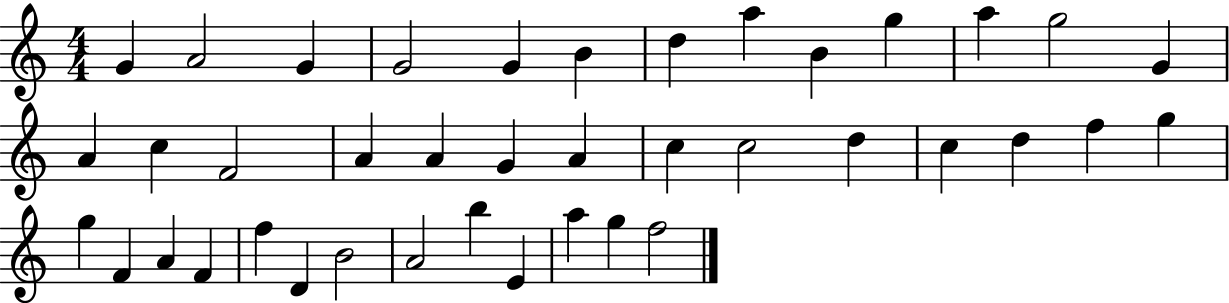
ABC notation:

X:1
T:
M:4/4
L:1/8
K:C
G2 A4 G2 | G4 G2 B2 | d2 a2 B2 g2 | a2 g4 G2 |
A2 c2 F4 | A2 A2 G2 A2 | c2 c4 d2 | c2 d2 f2 g2 |
g2 F2 A2 F2 | f2 D2 B4 | A4 b2 E2 | a2 g2 f4 |]